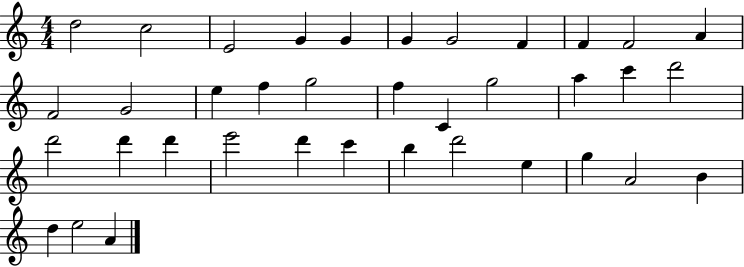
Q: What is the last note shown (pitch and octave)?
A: A4